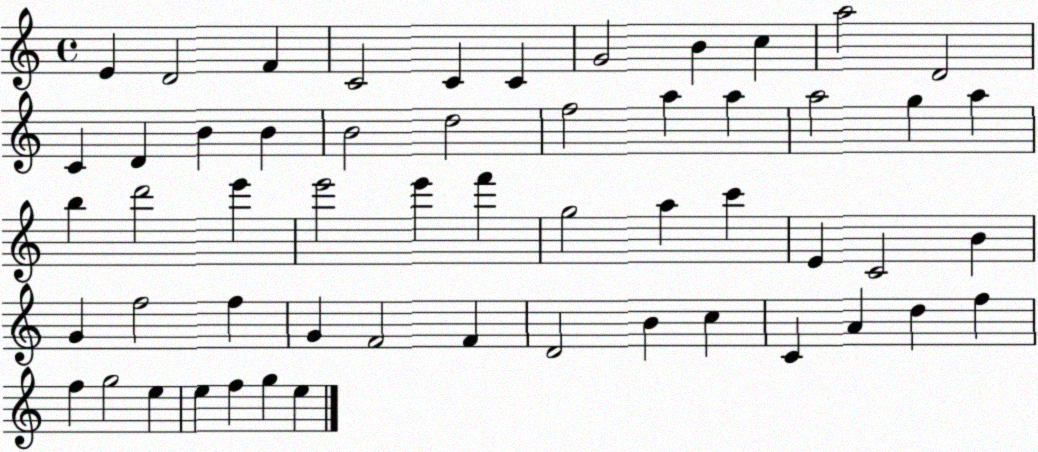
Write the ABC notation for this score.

X:1
T:
M:C
L:1/8
K:C
E2 D4 F2 | C4 C2 C2 | G4 B2 c2 | a4 D4 |
C2 D2 B2 B2 | B4 d4 | f4 a2 a2 | a4 g2 a2 |
b2 d'4 e'2 | e'4 e'2 f'2 | g4 a2 c'2 | E2 C4 B2 |
G2 f4 f2 | G2 F4 F2 | D4 B2 c2 | C2 A2 d2 f2 |
f2 g4 e2 | e2 f2 g2 e2 |]